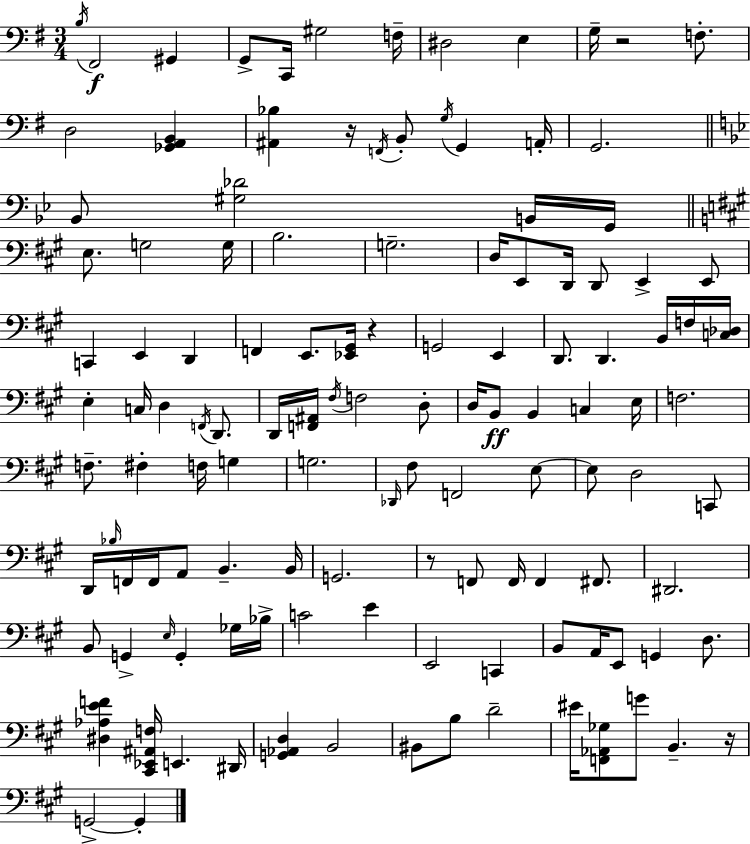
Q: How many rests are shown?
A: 5